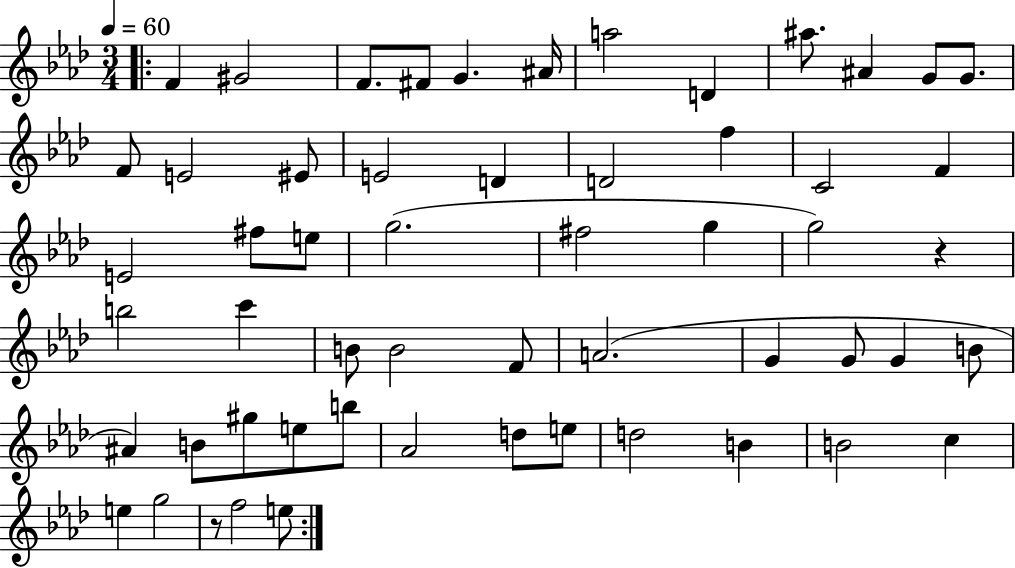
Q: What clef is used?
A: treble